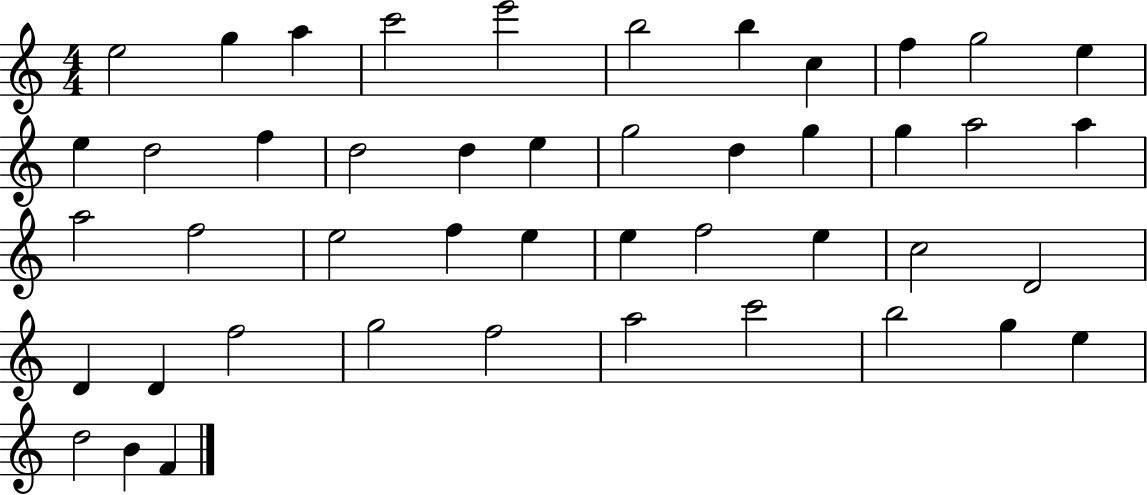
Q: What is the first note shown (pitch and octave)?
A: E5